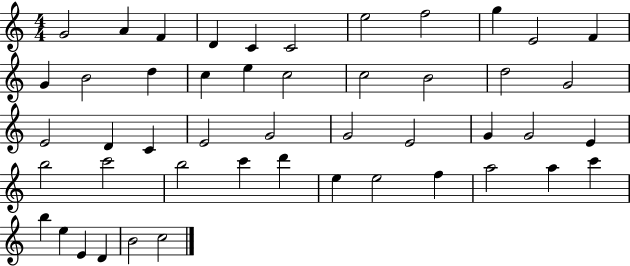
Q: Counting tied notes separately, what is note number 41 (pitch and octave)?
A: A5